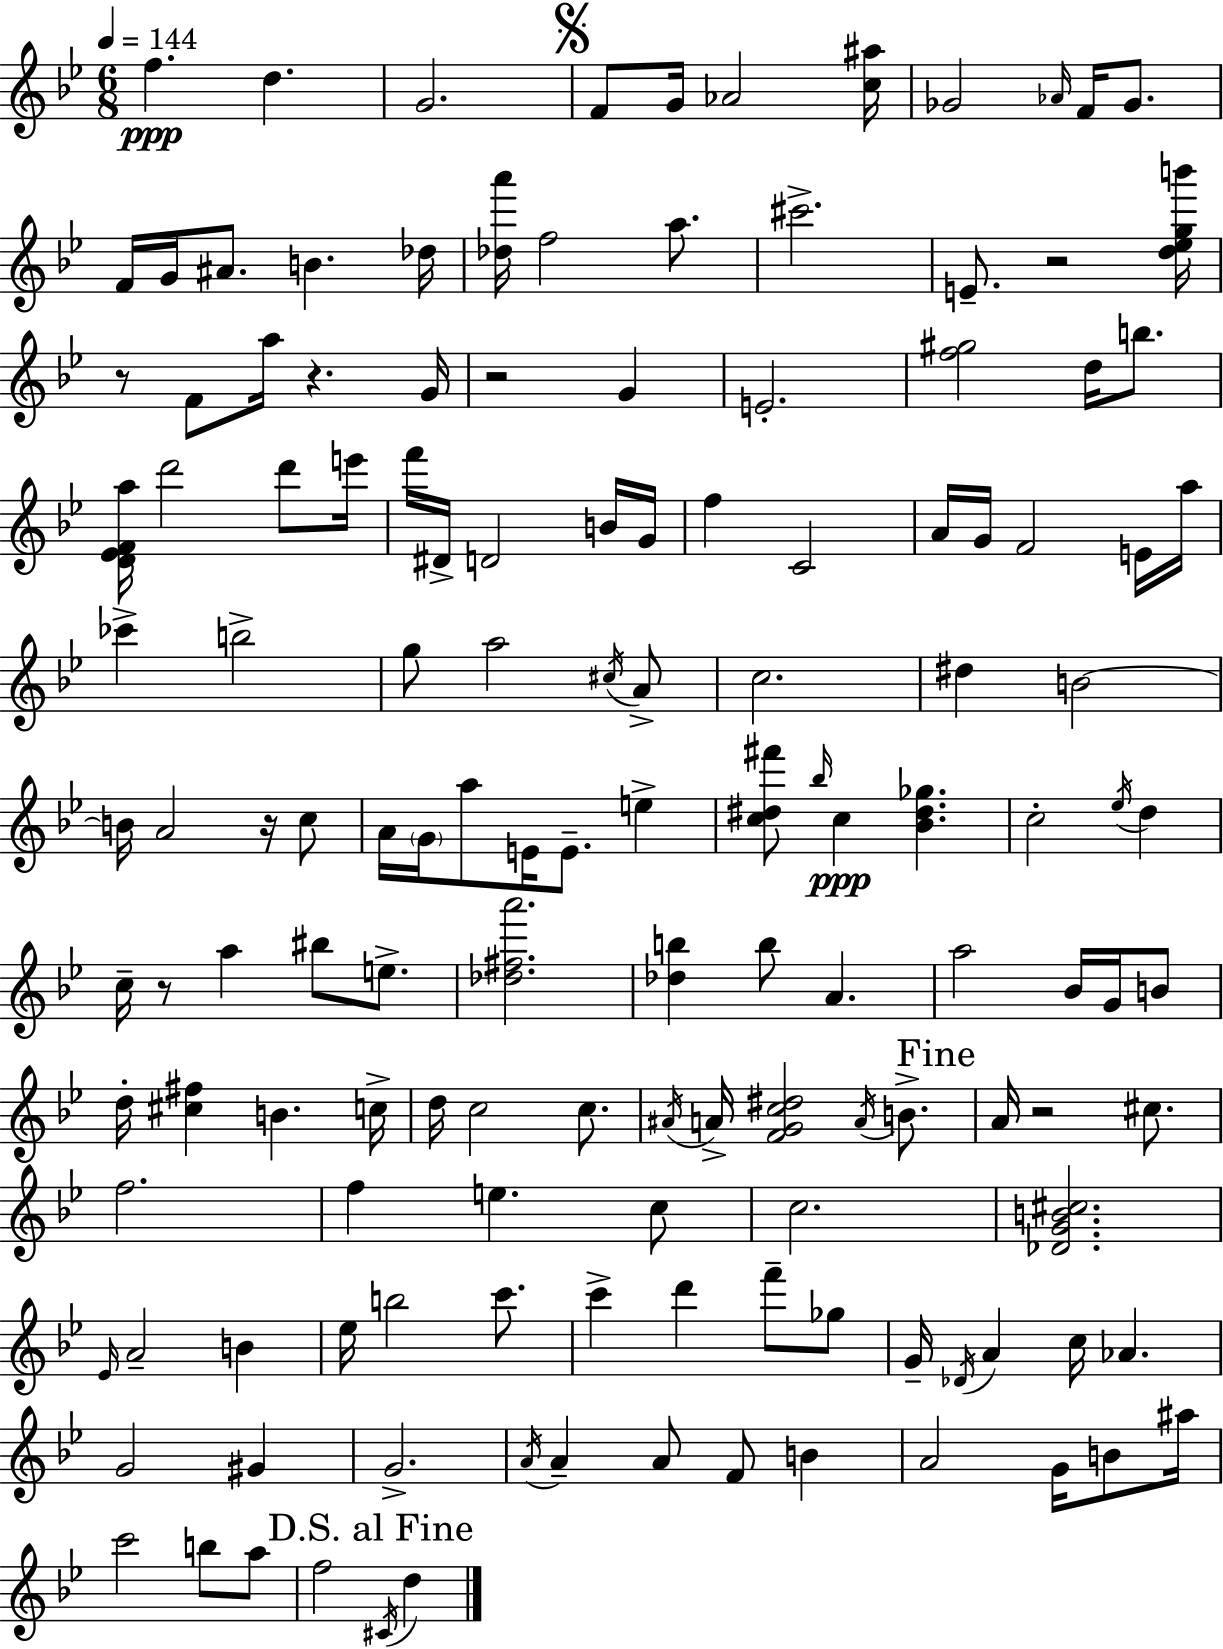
{
  \clef treble
  \numericTimeSignature
  \time 6/8
  \key bes \major
  \tempo 4 = 144
  f''4.\ppp d''4. | g'2. | \mark \markup { \musicglyph "scripts.segno" } f'8 g'16 aes'2 <c'' ais''>16 | ges'2 \grace { aes'16 } f'16 ges'8. | \break f'16 g'16 ais'8. b'4. des''16 | <des'' a'''>16 f''2 a''8. | cis'''2.-> | e'8.-- r2 <d'' ees'' g'' b'''>16 | \break r8 f'8 a''16 r4. g'16 | r2 g'4 | e'2.-. | <f'' gis''>2 d''16 b''8. | \break <d' ees' f' a''>16 d'''2 d'''8 e'''16 | f'''16 dis'16-> d'2 b'16 g'16 | f''4 c'2 | a'16 g'16 f'2 e'16 a''16 | \break ces'''4-> b''2-> | g''8 a''2 \acciaccatura { cis''16 } a'8-> | c''2. | dis''4 b'2~ | \break b'16 a'2 r16 c''8 | a'16 \parenthesize g'16 a''8 e'16 e'8.-- e''4-> | <c'' dis'' fis'''>8 \grace { bes''16 } c''4\ppp <bes' dis'' ges''>4. | c''2-. \acciaccatura { ees''16 } d''4 | \break c''16-- r8 a''4 bis''8 e''8.-> | <des'' fis'' a'''>2. | <des'' b''>4 b''8 a'4. | a''2 bes'16 g'16 b'8 | \break d''16-. <cis'' fis''>4 b'4. c''16-> | d''16 c''2 c''8. | \acciaccatura { ais'16 } a'16-> <f' g' c'' dis''>2 \acciaccatura { a'16 } b'8.-> | \once \override Score.RehearsalMark.break-visibility = #begin-of-line-invisible \once \override Score.RehearsalMark.self-alignment-X = #RIGHT \mark "Fine" a'16 r2 cis''8. | \break f''2. | f''4 e''4. c''8 | c''2. | <des' g' b' cis''>2. | \break \grace { ees'16 } a'2-- b'4 | ees''16 b''2 c'''8. | c'''4-> d'''4 f'''8-- ges''8 | g'16-- \acciaccatura { des'16 } a'4 c''16 aes'4. | \break g'2 gis'4 | g'2.-> | \acciaccatura { a'16 } a'4-- a'8 f'8 b'4 | a'2 g'16 b'8 ais''16 | \break c'''2 b''8 a''8 | f''2 \acciaccatura { cis'16 } d''4 | \once \override Score.RehearsalMark.break-visibility = #begin-of-line-invisible \once \override Score.RehearsalMark.self-alignment-X = #RIGHT \mark "D.S. al Fine" \bar "|."
}